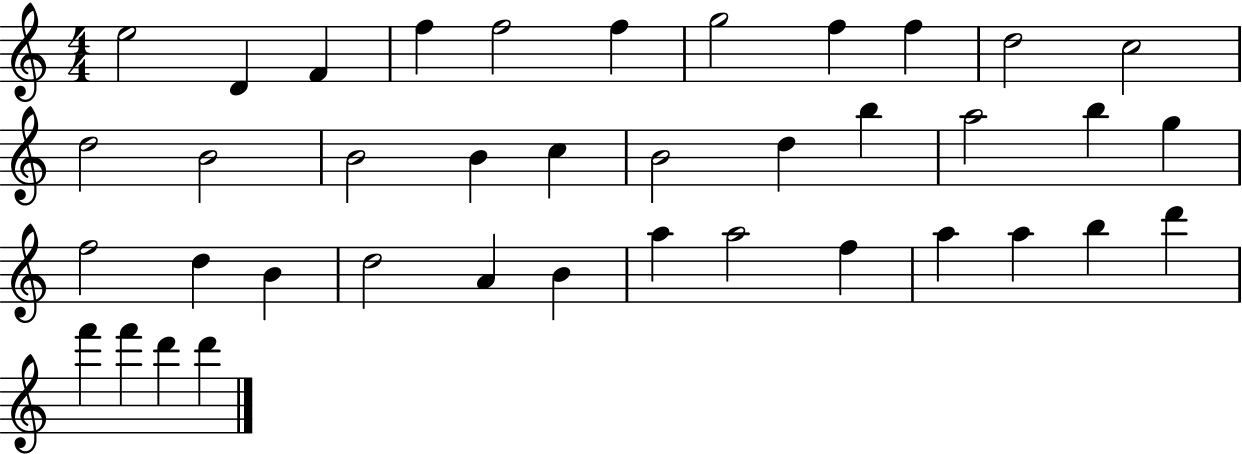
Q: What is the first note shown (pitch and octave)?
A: E5